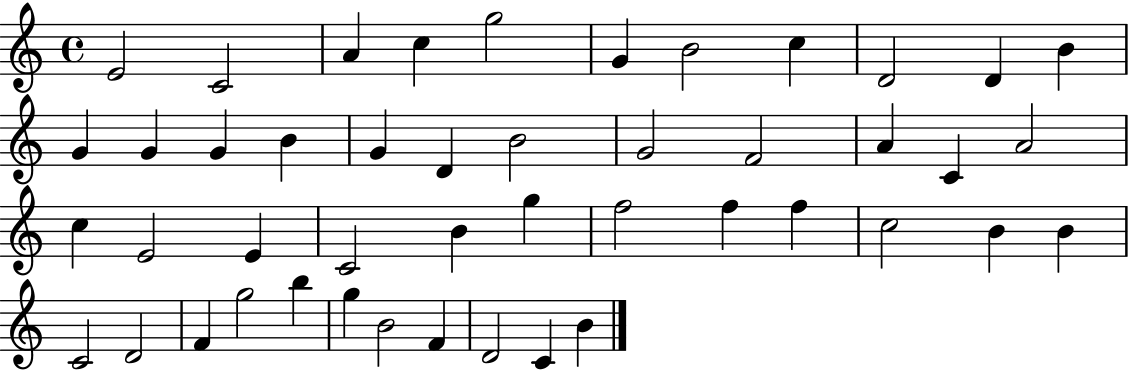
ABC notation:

X:1
T:
M:C
L:1/8
K:C
E4 C4 | A2 c2 g4 | G2 B4 c2 | D4 D2 B2 |
G2 G2 G2 B2 | G2 D2 B4 | G4 F4 | A2 C2 A4 |
c2 E4 E2 | C4 B2 g2 | f4 f2 f2 | c4 B2 B2 |
C4 D4 | F2 g4 b2 | g2 B4 F2 | D4 C2 B2 |]